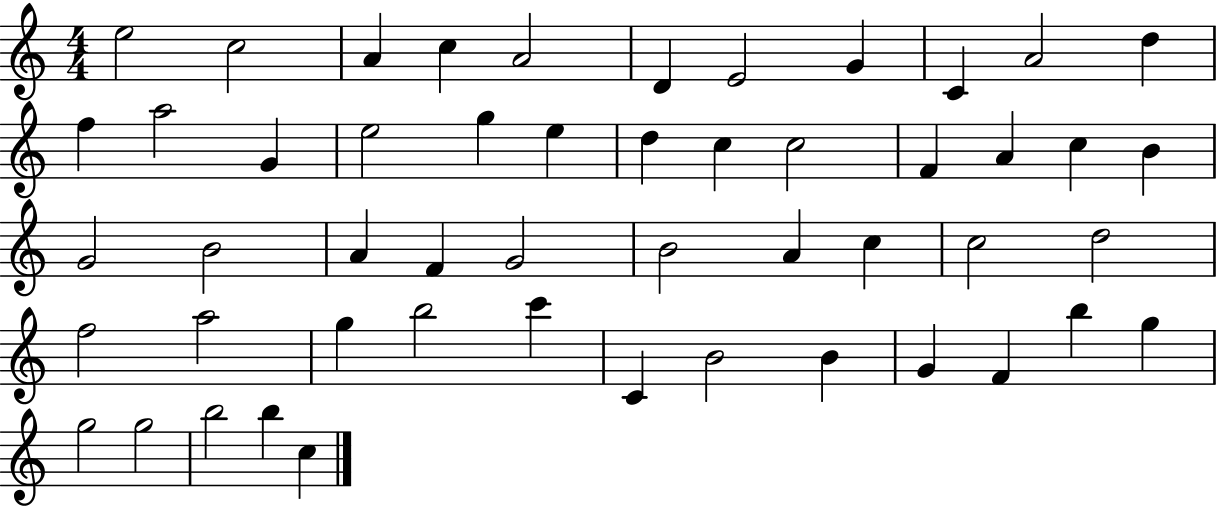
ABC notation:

X:1
T:
M:4/4
L:1/8
K:C
e4 c4 | A2 c2 A4 | D2 E4 G2 | C2 A4 d2 |
f2 a4 G2 | e4 g2 e2 | d2 c2 c4 | F2 A2 c2 B2 |
G4 B4 | A2 F2 G4 | B4 A2 c2 | c4 d4 |
f4 a4 | g2 b4 c'2 | C2 B4 B2 | G2 F2 b2 g2 |
g4 g4 | b4 b2 c2 |]